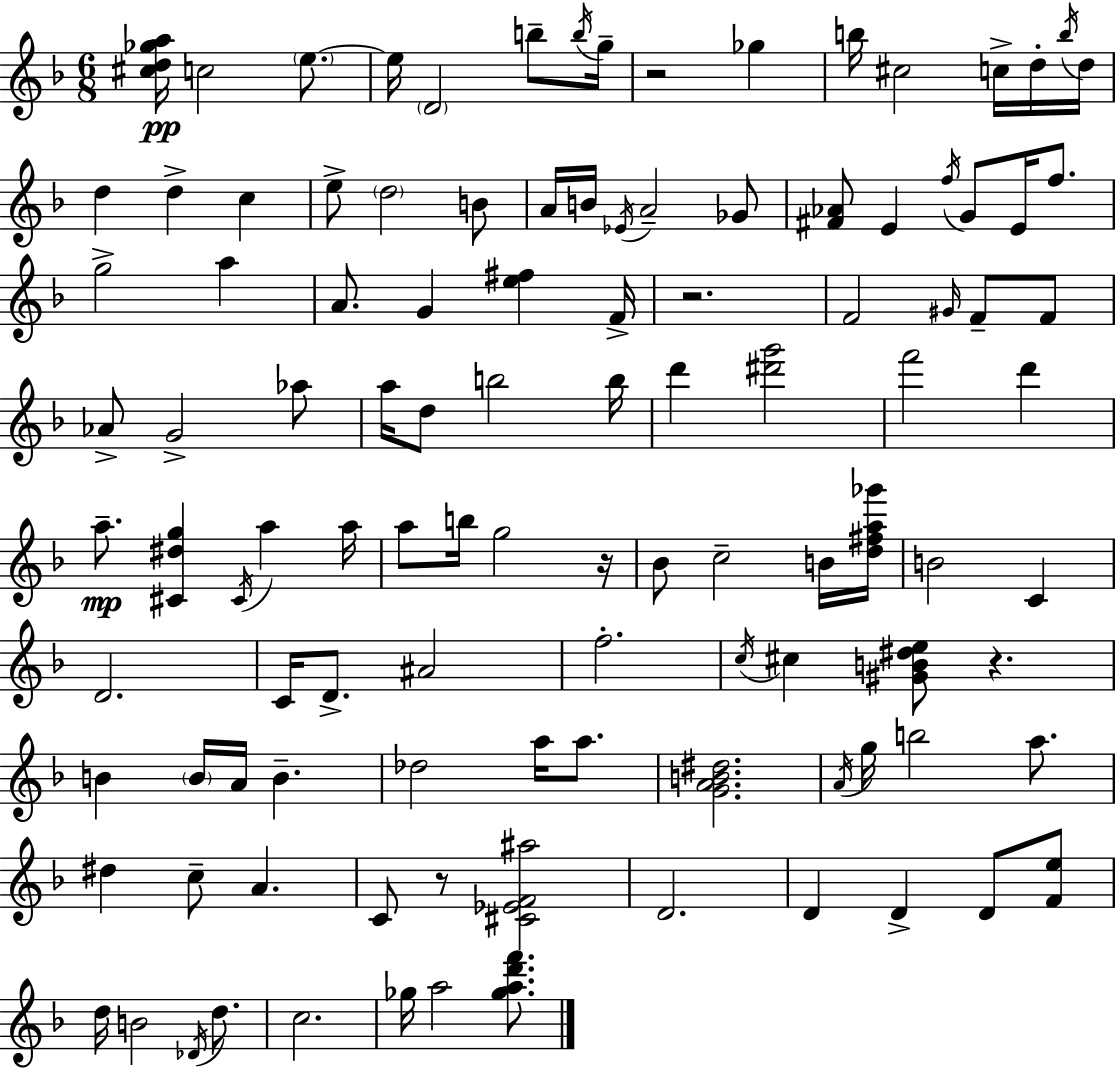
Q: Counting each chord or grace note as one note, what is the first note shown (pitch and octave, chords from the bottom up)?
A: [C#5,D5,Gb5,A5]